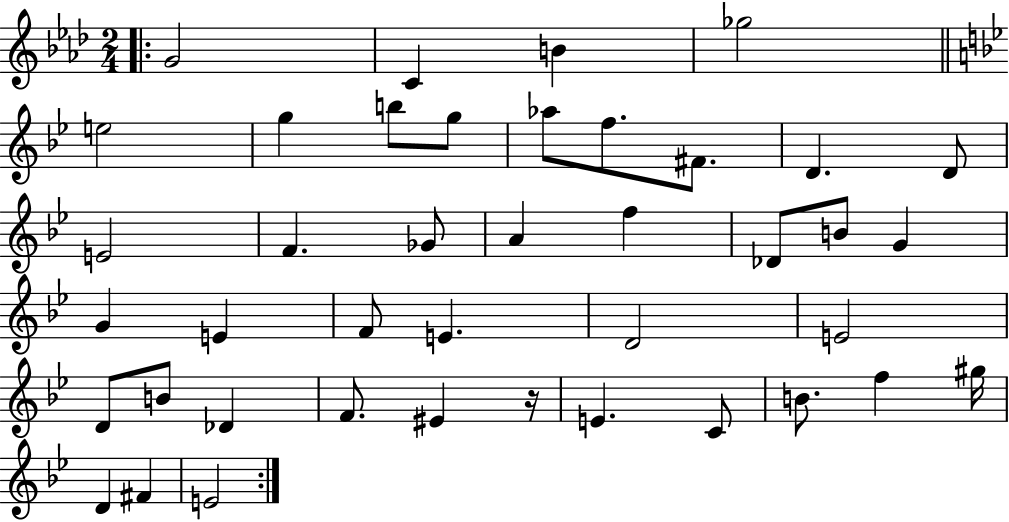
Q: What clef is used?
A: treble